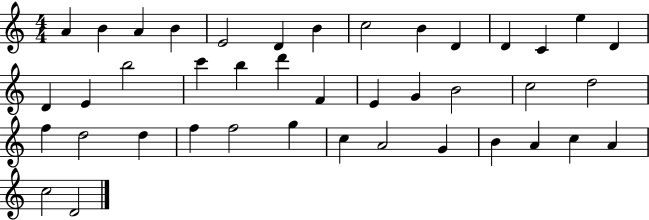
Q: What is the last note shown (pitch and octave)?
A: D4